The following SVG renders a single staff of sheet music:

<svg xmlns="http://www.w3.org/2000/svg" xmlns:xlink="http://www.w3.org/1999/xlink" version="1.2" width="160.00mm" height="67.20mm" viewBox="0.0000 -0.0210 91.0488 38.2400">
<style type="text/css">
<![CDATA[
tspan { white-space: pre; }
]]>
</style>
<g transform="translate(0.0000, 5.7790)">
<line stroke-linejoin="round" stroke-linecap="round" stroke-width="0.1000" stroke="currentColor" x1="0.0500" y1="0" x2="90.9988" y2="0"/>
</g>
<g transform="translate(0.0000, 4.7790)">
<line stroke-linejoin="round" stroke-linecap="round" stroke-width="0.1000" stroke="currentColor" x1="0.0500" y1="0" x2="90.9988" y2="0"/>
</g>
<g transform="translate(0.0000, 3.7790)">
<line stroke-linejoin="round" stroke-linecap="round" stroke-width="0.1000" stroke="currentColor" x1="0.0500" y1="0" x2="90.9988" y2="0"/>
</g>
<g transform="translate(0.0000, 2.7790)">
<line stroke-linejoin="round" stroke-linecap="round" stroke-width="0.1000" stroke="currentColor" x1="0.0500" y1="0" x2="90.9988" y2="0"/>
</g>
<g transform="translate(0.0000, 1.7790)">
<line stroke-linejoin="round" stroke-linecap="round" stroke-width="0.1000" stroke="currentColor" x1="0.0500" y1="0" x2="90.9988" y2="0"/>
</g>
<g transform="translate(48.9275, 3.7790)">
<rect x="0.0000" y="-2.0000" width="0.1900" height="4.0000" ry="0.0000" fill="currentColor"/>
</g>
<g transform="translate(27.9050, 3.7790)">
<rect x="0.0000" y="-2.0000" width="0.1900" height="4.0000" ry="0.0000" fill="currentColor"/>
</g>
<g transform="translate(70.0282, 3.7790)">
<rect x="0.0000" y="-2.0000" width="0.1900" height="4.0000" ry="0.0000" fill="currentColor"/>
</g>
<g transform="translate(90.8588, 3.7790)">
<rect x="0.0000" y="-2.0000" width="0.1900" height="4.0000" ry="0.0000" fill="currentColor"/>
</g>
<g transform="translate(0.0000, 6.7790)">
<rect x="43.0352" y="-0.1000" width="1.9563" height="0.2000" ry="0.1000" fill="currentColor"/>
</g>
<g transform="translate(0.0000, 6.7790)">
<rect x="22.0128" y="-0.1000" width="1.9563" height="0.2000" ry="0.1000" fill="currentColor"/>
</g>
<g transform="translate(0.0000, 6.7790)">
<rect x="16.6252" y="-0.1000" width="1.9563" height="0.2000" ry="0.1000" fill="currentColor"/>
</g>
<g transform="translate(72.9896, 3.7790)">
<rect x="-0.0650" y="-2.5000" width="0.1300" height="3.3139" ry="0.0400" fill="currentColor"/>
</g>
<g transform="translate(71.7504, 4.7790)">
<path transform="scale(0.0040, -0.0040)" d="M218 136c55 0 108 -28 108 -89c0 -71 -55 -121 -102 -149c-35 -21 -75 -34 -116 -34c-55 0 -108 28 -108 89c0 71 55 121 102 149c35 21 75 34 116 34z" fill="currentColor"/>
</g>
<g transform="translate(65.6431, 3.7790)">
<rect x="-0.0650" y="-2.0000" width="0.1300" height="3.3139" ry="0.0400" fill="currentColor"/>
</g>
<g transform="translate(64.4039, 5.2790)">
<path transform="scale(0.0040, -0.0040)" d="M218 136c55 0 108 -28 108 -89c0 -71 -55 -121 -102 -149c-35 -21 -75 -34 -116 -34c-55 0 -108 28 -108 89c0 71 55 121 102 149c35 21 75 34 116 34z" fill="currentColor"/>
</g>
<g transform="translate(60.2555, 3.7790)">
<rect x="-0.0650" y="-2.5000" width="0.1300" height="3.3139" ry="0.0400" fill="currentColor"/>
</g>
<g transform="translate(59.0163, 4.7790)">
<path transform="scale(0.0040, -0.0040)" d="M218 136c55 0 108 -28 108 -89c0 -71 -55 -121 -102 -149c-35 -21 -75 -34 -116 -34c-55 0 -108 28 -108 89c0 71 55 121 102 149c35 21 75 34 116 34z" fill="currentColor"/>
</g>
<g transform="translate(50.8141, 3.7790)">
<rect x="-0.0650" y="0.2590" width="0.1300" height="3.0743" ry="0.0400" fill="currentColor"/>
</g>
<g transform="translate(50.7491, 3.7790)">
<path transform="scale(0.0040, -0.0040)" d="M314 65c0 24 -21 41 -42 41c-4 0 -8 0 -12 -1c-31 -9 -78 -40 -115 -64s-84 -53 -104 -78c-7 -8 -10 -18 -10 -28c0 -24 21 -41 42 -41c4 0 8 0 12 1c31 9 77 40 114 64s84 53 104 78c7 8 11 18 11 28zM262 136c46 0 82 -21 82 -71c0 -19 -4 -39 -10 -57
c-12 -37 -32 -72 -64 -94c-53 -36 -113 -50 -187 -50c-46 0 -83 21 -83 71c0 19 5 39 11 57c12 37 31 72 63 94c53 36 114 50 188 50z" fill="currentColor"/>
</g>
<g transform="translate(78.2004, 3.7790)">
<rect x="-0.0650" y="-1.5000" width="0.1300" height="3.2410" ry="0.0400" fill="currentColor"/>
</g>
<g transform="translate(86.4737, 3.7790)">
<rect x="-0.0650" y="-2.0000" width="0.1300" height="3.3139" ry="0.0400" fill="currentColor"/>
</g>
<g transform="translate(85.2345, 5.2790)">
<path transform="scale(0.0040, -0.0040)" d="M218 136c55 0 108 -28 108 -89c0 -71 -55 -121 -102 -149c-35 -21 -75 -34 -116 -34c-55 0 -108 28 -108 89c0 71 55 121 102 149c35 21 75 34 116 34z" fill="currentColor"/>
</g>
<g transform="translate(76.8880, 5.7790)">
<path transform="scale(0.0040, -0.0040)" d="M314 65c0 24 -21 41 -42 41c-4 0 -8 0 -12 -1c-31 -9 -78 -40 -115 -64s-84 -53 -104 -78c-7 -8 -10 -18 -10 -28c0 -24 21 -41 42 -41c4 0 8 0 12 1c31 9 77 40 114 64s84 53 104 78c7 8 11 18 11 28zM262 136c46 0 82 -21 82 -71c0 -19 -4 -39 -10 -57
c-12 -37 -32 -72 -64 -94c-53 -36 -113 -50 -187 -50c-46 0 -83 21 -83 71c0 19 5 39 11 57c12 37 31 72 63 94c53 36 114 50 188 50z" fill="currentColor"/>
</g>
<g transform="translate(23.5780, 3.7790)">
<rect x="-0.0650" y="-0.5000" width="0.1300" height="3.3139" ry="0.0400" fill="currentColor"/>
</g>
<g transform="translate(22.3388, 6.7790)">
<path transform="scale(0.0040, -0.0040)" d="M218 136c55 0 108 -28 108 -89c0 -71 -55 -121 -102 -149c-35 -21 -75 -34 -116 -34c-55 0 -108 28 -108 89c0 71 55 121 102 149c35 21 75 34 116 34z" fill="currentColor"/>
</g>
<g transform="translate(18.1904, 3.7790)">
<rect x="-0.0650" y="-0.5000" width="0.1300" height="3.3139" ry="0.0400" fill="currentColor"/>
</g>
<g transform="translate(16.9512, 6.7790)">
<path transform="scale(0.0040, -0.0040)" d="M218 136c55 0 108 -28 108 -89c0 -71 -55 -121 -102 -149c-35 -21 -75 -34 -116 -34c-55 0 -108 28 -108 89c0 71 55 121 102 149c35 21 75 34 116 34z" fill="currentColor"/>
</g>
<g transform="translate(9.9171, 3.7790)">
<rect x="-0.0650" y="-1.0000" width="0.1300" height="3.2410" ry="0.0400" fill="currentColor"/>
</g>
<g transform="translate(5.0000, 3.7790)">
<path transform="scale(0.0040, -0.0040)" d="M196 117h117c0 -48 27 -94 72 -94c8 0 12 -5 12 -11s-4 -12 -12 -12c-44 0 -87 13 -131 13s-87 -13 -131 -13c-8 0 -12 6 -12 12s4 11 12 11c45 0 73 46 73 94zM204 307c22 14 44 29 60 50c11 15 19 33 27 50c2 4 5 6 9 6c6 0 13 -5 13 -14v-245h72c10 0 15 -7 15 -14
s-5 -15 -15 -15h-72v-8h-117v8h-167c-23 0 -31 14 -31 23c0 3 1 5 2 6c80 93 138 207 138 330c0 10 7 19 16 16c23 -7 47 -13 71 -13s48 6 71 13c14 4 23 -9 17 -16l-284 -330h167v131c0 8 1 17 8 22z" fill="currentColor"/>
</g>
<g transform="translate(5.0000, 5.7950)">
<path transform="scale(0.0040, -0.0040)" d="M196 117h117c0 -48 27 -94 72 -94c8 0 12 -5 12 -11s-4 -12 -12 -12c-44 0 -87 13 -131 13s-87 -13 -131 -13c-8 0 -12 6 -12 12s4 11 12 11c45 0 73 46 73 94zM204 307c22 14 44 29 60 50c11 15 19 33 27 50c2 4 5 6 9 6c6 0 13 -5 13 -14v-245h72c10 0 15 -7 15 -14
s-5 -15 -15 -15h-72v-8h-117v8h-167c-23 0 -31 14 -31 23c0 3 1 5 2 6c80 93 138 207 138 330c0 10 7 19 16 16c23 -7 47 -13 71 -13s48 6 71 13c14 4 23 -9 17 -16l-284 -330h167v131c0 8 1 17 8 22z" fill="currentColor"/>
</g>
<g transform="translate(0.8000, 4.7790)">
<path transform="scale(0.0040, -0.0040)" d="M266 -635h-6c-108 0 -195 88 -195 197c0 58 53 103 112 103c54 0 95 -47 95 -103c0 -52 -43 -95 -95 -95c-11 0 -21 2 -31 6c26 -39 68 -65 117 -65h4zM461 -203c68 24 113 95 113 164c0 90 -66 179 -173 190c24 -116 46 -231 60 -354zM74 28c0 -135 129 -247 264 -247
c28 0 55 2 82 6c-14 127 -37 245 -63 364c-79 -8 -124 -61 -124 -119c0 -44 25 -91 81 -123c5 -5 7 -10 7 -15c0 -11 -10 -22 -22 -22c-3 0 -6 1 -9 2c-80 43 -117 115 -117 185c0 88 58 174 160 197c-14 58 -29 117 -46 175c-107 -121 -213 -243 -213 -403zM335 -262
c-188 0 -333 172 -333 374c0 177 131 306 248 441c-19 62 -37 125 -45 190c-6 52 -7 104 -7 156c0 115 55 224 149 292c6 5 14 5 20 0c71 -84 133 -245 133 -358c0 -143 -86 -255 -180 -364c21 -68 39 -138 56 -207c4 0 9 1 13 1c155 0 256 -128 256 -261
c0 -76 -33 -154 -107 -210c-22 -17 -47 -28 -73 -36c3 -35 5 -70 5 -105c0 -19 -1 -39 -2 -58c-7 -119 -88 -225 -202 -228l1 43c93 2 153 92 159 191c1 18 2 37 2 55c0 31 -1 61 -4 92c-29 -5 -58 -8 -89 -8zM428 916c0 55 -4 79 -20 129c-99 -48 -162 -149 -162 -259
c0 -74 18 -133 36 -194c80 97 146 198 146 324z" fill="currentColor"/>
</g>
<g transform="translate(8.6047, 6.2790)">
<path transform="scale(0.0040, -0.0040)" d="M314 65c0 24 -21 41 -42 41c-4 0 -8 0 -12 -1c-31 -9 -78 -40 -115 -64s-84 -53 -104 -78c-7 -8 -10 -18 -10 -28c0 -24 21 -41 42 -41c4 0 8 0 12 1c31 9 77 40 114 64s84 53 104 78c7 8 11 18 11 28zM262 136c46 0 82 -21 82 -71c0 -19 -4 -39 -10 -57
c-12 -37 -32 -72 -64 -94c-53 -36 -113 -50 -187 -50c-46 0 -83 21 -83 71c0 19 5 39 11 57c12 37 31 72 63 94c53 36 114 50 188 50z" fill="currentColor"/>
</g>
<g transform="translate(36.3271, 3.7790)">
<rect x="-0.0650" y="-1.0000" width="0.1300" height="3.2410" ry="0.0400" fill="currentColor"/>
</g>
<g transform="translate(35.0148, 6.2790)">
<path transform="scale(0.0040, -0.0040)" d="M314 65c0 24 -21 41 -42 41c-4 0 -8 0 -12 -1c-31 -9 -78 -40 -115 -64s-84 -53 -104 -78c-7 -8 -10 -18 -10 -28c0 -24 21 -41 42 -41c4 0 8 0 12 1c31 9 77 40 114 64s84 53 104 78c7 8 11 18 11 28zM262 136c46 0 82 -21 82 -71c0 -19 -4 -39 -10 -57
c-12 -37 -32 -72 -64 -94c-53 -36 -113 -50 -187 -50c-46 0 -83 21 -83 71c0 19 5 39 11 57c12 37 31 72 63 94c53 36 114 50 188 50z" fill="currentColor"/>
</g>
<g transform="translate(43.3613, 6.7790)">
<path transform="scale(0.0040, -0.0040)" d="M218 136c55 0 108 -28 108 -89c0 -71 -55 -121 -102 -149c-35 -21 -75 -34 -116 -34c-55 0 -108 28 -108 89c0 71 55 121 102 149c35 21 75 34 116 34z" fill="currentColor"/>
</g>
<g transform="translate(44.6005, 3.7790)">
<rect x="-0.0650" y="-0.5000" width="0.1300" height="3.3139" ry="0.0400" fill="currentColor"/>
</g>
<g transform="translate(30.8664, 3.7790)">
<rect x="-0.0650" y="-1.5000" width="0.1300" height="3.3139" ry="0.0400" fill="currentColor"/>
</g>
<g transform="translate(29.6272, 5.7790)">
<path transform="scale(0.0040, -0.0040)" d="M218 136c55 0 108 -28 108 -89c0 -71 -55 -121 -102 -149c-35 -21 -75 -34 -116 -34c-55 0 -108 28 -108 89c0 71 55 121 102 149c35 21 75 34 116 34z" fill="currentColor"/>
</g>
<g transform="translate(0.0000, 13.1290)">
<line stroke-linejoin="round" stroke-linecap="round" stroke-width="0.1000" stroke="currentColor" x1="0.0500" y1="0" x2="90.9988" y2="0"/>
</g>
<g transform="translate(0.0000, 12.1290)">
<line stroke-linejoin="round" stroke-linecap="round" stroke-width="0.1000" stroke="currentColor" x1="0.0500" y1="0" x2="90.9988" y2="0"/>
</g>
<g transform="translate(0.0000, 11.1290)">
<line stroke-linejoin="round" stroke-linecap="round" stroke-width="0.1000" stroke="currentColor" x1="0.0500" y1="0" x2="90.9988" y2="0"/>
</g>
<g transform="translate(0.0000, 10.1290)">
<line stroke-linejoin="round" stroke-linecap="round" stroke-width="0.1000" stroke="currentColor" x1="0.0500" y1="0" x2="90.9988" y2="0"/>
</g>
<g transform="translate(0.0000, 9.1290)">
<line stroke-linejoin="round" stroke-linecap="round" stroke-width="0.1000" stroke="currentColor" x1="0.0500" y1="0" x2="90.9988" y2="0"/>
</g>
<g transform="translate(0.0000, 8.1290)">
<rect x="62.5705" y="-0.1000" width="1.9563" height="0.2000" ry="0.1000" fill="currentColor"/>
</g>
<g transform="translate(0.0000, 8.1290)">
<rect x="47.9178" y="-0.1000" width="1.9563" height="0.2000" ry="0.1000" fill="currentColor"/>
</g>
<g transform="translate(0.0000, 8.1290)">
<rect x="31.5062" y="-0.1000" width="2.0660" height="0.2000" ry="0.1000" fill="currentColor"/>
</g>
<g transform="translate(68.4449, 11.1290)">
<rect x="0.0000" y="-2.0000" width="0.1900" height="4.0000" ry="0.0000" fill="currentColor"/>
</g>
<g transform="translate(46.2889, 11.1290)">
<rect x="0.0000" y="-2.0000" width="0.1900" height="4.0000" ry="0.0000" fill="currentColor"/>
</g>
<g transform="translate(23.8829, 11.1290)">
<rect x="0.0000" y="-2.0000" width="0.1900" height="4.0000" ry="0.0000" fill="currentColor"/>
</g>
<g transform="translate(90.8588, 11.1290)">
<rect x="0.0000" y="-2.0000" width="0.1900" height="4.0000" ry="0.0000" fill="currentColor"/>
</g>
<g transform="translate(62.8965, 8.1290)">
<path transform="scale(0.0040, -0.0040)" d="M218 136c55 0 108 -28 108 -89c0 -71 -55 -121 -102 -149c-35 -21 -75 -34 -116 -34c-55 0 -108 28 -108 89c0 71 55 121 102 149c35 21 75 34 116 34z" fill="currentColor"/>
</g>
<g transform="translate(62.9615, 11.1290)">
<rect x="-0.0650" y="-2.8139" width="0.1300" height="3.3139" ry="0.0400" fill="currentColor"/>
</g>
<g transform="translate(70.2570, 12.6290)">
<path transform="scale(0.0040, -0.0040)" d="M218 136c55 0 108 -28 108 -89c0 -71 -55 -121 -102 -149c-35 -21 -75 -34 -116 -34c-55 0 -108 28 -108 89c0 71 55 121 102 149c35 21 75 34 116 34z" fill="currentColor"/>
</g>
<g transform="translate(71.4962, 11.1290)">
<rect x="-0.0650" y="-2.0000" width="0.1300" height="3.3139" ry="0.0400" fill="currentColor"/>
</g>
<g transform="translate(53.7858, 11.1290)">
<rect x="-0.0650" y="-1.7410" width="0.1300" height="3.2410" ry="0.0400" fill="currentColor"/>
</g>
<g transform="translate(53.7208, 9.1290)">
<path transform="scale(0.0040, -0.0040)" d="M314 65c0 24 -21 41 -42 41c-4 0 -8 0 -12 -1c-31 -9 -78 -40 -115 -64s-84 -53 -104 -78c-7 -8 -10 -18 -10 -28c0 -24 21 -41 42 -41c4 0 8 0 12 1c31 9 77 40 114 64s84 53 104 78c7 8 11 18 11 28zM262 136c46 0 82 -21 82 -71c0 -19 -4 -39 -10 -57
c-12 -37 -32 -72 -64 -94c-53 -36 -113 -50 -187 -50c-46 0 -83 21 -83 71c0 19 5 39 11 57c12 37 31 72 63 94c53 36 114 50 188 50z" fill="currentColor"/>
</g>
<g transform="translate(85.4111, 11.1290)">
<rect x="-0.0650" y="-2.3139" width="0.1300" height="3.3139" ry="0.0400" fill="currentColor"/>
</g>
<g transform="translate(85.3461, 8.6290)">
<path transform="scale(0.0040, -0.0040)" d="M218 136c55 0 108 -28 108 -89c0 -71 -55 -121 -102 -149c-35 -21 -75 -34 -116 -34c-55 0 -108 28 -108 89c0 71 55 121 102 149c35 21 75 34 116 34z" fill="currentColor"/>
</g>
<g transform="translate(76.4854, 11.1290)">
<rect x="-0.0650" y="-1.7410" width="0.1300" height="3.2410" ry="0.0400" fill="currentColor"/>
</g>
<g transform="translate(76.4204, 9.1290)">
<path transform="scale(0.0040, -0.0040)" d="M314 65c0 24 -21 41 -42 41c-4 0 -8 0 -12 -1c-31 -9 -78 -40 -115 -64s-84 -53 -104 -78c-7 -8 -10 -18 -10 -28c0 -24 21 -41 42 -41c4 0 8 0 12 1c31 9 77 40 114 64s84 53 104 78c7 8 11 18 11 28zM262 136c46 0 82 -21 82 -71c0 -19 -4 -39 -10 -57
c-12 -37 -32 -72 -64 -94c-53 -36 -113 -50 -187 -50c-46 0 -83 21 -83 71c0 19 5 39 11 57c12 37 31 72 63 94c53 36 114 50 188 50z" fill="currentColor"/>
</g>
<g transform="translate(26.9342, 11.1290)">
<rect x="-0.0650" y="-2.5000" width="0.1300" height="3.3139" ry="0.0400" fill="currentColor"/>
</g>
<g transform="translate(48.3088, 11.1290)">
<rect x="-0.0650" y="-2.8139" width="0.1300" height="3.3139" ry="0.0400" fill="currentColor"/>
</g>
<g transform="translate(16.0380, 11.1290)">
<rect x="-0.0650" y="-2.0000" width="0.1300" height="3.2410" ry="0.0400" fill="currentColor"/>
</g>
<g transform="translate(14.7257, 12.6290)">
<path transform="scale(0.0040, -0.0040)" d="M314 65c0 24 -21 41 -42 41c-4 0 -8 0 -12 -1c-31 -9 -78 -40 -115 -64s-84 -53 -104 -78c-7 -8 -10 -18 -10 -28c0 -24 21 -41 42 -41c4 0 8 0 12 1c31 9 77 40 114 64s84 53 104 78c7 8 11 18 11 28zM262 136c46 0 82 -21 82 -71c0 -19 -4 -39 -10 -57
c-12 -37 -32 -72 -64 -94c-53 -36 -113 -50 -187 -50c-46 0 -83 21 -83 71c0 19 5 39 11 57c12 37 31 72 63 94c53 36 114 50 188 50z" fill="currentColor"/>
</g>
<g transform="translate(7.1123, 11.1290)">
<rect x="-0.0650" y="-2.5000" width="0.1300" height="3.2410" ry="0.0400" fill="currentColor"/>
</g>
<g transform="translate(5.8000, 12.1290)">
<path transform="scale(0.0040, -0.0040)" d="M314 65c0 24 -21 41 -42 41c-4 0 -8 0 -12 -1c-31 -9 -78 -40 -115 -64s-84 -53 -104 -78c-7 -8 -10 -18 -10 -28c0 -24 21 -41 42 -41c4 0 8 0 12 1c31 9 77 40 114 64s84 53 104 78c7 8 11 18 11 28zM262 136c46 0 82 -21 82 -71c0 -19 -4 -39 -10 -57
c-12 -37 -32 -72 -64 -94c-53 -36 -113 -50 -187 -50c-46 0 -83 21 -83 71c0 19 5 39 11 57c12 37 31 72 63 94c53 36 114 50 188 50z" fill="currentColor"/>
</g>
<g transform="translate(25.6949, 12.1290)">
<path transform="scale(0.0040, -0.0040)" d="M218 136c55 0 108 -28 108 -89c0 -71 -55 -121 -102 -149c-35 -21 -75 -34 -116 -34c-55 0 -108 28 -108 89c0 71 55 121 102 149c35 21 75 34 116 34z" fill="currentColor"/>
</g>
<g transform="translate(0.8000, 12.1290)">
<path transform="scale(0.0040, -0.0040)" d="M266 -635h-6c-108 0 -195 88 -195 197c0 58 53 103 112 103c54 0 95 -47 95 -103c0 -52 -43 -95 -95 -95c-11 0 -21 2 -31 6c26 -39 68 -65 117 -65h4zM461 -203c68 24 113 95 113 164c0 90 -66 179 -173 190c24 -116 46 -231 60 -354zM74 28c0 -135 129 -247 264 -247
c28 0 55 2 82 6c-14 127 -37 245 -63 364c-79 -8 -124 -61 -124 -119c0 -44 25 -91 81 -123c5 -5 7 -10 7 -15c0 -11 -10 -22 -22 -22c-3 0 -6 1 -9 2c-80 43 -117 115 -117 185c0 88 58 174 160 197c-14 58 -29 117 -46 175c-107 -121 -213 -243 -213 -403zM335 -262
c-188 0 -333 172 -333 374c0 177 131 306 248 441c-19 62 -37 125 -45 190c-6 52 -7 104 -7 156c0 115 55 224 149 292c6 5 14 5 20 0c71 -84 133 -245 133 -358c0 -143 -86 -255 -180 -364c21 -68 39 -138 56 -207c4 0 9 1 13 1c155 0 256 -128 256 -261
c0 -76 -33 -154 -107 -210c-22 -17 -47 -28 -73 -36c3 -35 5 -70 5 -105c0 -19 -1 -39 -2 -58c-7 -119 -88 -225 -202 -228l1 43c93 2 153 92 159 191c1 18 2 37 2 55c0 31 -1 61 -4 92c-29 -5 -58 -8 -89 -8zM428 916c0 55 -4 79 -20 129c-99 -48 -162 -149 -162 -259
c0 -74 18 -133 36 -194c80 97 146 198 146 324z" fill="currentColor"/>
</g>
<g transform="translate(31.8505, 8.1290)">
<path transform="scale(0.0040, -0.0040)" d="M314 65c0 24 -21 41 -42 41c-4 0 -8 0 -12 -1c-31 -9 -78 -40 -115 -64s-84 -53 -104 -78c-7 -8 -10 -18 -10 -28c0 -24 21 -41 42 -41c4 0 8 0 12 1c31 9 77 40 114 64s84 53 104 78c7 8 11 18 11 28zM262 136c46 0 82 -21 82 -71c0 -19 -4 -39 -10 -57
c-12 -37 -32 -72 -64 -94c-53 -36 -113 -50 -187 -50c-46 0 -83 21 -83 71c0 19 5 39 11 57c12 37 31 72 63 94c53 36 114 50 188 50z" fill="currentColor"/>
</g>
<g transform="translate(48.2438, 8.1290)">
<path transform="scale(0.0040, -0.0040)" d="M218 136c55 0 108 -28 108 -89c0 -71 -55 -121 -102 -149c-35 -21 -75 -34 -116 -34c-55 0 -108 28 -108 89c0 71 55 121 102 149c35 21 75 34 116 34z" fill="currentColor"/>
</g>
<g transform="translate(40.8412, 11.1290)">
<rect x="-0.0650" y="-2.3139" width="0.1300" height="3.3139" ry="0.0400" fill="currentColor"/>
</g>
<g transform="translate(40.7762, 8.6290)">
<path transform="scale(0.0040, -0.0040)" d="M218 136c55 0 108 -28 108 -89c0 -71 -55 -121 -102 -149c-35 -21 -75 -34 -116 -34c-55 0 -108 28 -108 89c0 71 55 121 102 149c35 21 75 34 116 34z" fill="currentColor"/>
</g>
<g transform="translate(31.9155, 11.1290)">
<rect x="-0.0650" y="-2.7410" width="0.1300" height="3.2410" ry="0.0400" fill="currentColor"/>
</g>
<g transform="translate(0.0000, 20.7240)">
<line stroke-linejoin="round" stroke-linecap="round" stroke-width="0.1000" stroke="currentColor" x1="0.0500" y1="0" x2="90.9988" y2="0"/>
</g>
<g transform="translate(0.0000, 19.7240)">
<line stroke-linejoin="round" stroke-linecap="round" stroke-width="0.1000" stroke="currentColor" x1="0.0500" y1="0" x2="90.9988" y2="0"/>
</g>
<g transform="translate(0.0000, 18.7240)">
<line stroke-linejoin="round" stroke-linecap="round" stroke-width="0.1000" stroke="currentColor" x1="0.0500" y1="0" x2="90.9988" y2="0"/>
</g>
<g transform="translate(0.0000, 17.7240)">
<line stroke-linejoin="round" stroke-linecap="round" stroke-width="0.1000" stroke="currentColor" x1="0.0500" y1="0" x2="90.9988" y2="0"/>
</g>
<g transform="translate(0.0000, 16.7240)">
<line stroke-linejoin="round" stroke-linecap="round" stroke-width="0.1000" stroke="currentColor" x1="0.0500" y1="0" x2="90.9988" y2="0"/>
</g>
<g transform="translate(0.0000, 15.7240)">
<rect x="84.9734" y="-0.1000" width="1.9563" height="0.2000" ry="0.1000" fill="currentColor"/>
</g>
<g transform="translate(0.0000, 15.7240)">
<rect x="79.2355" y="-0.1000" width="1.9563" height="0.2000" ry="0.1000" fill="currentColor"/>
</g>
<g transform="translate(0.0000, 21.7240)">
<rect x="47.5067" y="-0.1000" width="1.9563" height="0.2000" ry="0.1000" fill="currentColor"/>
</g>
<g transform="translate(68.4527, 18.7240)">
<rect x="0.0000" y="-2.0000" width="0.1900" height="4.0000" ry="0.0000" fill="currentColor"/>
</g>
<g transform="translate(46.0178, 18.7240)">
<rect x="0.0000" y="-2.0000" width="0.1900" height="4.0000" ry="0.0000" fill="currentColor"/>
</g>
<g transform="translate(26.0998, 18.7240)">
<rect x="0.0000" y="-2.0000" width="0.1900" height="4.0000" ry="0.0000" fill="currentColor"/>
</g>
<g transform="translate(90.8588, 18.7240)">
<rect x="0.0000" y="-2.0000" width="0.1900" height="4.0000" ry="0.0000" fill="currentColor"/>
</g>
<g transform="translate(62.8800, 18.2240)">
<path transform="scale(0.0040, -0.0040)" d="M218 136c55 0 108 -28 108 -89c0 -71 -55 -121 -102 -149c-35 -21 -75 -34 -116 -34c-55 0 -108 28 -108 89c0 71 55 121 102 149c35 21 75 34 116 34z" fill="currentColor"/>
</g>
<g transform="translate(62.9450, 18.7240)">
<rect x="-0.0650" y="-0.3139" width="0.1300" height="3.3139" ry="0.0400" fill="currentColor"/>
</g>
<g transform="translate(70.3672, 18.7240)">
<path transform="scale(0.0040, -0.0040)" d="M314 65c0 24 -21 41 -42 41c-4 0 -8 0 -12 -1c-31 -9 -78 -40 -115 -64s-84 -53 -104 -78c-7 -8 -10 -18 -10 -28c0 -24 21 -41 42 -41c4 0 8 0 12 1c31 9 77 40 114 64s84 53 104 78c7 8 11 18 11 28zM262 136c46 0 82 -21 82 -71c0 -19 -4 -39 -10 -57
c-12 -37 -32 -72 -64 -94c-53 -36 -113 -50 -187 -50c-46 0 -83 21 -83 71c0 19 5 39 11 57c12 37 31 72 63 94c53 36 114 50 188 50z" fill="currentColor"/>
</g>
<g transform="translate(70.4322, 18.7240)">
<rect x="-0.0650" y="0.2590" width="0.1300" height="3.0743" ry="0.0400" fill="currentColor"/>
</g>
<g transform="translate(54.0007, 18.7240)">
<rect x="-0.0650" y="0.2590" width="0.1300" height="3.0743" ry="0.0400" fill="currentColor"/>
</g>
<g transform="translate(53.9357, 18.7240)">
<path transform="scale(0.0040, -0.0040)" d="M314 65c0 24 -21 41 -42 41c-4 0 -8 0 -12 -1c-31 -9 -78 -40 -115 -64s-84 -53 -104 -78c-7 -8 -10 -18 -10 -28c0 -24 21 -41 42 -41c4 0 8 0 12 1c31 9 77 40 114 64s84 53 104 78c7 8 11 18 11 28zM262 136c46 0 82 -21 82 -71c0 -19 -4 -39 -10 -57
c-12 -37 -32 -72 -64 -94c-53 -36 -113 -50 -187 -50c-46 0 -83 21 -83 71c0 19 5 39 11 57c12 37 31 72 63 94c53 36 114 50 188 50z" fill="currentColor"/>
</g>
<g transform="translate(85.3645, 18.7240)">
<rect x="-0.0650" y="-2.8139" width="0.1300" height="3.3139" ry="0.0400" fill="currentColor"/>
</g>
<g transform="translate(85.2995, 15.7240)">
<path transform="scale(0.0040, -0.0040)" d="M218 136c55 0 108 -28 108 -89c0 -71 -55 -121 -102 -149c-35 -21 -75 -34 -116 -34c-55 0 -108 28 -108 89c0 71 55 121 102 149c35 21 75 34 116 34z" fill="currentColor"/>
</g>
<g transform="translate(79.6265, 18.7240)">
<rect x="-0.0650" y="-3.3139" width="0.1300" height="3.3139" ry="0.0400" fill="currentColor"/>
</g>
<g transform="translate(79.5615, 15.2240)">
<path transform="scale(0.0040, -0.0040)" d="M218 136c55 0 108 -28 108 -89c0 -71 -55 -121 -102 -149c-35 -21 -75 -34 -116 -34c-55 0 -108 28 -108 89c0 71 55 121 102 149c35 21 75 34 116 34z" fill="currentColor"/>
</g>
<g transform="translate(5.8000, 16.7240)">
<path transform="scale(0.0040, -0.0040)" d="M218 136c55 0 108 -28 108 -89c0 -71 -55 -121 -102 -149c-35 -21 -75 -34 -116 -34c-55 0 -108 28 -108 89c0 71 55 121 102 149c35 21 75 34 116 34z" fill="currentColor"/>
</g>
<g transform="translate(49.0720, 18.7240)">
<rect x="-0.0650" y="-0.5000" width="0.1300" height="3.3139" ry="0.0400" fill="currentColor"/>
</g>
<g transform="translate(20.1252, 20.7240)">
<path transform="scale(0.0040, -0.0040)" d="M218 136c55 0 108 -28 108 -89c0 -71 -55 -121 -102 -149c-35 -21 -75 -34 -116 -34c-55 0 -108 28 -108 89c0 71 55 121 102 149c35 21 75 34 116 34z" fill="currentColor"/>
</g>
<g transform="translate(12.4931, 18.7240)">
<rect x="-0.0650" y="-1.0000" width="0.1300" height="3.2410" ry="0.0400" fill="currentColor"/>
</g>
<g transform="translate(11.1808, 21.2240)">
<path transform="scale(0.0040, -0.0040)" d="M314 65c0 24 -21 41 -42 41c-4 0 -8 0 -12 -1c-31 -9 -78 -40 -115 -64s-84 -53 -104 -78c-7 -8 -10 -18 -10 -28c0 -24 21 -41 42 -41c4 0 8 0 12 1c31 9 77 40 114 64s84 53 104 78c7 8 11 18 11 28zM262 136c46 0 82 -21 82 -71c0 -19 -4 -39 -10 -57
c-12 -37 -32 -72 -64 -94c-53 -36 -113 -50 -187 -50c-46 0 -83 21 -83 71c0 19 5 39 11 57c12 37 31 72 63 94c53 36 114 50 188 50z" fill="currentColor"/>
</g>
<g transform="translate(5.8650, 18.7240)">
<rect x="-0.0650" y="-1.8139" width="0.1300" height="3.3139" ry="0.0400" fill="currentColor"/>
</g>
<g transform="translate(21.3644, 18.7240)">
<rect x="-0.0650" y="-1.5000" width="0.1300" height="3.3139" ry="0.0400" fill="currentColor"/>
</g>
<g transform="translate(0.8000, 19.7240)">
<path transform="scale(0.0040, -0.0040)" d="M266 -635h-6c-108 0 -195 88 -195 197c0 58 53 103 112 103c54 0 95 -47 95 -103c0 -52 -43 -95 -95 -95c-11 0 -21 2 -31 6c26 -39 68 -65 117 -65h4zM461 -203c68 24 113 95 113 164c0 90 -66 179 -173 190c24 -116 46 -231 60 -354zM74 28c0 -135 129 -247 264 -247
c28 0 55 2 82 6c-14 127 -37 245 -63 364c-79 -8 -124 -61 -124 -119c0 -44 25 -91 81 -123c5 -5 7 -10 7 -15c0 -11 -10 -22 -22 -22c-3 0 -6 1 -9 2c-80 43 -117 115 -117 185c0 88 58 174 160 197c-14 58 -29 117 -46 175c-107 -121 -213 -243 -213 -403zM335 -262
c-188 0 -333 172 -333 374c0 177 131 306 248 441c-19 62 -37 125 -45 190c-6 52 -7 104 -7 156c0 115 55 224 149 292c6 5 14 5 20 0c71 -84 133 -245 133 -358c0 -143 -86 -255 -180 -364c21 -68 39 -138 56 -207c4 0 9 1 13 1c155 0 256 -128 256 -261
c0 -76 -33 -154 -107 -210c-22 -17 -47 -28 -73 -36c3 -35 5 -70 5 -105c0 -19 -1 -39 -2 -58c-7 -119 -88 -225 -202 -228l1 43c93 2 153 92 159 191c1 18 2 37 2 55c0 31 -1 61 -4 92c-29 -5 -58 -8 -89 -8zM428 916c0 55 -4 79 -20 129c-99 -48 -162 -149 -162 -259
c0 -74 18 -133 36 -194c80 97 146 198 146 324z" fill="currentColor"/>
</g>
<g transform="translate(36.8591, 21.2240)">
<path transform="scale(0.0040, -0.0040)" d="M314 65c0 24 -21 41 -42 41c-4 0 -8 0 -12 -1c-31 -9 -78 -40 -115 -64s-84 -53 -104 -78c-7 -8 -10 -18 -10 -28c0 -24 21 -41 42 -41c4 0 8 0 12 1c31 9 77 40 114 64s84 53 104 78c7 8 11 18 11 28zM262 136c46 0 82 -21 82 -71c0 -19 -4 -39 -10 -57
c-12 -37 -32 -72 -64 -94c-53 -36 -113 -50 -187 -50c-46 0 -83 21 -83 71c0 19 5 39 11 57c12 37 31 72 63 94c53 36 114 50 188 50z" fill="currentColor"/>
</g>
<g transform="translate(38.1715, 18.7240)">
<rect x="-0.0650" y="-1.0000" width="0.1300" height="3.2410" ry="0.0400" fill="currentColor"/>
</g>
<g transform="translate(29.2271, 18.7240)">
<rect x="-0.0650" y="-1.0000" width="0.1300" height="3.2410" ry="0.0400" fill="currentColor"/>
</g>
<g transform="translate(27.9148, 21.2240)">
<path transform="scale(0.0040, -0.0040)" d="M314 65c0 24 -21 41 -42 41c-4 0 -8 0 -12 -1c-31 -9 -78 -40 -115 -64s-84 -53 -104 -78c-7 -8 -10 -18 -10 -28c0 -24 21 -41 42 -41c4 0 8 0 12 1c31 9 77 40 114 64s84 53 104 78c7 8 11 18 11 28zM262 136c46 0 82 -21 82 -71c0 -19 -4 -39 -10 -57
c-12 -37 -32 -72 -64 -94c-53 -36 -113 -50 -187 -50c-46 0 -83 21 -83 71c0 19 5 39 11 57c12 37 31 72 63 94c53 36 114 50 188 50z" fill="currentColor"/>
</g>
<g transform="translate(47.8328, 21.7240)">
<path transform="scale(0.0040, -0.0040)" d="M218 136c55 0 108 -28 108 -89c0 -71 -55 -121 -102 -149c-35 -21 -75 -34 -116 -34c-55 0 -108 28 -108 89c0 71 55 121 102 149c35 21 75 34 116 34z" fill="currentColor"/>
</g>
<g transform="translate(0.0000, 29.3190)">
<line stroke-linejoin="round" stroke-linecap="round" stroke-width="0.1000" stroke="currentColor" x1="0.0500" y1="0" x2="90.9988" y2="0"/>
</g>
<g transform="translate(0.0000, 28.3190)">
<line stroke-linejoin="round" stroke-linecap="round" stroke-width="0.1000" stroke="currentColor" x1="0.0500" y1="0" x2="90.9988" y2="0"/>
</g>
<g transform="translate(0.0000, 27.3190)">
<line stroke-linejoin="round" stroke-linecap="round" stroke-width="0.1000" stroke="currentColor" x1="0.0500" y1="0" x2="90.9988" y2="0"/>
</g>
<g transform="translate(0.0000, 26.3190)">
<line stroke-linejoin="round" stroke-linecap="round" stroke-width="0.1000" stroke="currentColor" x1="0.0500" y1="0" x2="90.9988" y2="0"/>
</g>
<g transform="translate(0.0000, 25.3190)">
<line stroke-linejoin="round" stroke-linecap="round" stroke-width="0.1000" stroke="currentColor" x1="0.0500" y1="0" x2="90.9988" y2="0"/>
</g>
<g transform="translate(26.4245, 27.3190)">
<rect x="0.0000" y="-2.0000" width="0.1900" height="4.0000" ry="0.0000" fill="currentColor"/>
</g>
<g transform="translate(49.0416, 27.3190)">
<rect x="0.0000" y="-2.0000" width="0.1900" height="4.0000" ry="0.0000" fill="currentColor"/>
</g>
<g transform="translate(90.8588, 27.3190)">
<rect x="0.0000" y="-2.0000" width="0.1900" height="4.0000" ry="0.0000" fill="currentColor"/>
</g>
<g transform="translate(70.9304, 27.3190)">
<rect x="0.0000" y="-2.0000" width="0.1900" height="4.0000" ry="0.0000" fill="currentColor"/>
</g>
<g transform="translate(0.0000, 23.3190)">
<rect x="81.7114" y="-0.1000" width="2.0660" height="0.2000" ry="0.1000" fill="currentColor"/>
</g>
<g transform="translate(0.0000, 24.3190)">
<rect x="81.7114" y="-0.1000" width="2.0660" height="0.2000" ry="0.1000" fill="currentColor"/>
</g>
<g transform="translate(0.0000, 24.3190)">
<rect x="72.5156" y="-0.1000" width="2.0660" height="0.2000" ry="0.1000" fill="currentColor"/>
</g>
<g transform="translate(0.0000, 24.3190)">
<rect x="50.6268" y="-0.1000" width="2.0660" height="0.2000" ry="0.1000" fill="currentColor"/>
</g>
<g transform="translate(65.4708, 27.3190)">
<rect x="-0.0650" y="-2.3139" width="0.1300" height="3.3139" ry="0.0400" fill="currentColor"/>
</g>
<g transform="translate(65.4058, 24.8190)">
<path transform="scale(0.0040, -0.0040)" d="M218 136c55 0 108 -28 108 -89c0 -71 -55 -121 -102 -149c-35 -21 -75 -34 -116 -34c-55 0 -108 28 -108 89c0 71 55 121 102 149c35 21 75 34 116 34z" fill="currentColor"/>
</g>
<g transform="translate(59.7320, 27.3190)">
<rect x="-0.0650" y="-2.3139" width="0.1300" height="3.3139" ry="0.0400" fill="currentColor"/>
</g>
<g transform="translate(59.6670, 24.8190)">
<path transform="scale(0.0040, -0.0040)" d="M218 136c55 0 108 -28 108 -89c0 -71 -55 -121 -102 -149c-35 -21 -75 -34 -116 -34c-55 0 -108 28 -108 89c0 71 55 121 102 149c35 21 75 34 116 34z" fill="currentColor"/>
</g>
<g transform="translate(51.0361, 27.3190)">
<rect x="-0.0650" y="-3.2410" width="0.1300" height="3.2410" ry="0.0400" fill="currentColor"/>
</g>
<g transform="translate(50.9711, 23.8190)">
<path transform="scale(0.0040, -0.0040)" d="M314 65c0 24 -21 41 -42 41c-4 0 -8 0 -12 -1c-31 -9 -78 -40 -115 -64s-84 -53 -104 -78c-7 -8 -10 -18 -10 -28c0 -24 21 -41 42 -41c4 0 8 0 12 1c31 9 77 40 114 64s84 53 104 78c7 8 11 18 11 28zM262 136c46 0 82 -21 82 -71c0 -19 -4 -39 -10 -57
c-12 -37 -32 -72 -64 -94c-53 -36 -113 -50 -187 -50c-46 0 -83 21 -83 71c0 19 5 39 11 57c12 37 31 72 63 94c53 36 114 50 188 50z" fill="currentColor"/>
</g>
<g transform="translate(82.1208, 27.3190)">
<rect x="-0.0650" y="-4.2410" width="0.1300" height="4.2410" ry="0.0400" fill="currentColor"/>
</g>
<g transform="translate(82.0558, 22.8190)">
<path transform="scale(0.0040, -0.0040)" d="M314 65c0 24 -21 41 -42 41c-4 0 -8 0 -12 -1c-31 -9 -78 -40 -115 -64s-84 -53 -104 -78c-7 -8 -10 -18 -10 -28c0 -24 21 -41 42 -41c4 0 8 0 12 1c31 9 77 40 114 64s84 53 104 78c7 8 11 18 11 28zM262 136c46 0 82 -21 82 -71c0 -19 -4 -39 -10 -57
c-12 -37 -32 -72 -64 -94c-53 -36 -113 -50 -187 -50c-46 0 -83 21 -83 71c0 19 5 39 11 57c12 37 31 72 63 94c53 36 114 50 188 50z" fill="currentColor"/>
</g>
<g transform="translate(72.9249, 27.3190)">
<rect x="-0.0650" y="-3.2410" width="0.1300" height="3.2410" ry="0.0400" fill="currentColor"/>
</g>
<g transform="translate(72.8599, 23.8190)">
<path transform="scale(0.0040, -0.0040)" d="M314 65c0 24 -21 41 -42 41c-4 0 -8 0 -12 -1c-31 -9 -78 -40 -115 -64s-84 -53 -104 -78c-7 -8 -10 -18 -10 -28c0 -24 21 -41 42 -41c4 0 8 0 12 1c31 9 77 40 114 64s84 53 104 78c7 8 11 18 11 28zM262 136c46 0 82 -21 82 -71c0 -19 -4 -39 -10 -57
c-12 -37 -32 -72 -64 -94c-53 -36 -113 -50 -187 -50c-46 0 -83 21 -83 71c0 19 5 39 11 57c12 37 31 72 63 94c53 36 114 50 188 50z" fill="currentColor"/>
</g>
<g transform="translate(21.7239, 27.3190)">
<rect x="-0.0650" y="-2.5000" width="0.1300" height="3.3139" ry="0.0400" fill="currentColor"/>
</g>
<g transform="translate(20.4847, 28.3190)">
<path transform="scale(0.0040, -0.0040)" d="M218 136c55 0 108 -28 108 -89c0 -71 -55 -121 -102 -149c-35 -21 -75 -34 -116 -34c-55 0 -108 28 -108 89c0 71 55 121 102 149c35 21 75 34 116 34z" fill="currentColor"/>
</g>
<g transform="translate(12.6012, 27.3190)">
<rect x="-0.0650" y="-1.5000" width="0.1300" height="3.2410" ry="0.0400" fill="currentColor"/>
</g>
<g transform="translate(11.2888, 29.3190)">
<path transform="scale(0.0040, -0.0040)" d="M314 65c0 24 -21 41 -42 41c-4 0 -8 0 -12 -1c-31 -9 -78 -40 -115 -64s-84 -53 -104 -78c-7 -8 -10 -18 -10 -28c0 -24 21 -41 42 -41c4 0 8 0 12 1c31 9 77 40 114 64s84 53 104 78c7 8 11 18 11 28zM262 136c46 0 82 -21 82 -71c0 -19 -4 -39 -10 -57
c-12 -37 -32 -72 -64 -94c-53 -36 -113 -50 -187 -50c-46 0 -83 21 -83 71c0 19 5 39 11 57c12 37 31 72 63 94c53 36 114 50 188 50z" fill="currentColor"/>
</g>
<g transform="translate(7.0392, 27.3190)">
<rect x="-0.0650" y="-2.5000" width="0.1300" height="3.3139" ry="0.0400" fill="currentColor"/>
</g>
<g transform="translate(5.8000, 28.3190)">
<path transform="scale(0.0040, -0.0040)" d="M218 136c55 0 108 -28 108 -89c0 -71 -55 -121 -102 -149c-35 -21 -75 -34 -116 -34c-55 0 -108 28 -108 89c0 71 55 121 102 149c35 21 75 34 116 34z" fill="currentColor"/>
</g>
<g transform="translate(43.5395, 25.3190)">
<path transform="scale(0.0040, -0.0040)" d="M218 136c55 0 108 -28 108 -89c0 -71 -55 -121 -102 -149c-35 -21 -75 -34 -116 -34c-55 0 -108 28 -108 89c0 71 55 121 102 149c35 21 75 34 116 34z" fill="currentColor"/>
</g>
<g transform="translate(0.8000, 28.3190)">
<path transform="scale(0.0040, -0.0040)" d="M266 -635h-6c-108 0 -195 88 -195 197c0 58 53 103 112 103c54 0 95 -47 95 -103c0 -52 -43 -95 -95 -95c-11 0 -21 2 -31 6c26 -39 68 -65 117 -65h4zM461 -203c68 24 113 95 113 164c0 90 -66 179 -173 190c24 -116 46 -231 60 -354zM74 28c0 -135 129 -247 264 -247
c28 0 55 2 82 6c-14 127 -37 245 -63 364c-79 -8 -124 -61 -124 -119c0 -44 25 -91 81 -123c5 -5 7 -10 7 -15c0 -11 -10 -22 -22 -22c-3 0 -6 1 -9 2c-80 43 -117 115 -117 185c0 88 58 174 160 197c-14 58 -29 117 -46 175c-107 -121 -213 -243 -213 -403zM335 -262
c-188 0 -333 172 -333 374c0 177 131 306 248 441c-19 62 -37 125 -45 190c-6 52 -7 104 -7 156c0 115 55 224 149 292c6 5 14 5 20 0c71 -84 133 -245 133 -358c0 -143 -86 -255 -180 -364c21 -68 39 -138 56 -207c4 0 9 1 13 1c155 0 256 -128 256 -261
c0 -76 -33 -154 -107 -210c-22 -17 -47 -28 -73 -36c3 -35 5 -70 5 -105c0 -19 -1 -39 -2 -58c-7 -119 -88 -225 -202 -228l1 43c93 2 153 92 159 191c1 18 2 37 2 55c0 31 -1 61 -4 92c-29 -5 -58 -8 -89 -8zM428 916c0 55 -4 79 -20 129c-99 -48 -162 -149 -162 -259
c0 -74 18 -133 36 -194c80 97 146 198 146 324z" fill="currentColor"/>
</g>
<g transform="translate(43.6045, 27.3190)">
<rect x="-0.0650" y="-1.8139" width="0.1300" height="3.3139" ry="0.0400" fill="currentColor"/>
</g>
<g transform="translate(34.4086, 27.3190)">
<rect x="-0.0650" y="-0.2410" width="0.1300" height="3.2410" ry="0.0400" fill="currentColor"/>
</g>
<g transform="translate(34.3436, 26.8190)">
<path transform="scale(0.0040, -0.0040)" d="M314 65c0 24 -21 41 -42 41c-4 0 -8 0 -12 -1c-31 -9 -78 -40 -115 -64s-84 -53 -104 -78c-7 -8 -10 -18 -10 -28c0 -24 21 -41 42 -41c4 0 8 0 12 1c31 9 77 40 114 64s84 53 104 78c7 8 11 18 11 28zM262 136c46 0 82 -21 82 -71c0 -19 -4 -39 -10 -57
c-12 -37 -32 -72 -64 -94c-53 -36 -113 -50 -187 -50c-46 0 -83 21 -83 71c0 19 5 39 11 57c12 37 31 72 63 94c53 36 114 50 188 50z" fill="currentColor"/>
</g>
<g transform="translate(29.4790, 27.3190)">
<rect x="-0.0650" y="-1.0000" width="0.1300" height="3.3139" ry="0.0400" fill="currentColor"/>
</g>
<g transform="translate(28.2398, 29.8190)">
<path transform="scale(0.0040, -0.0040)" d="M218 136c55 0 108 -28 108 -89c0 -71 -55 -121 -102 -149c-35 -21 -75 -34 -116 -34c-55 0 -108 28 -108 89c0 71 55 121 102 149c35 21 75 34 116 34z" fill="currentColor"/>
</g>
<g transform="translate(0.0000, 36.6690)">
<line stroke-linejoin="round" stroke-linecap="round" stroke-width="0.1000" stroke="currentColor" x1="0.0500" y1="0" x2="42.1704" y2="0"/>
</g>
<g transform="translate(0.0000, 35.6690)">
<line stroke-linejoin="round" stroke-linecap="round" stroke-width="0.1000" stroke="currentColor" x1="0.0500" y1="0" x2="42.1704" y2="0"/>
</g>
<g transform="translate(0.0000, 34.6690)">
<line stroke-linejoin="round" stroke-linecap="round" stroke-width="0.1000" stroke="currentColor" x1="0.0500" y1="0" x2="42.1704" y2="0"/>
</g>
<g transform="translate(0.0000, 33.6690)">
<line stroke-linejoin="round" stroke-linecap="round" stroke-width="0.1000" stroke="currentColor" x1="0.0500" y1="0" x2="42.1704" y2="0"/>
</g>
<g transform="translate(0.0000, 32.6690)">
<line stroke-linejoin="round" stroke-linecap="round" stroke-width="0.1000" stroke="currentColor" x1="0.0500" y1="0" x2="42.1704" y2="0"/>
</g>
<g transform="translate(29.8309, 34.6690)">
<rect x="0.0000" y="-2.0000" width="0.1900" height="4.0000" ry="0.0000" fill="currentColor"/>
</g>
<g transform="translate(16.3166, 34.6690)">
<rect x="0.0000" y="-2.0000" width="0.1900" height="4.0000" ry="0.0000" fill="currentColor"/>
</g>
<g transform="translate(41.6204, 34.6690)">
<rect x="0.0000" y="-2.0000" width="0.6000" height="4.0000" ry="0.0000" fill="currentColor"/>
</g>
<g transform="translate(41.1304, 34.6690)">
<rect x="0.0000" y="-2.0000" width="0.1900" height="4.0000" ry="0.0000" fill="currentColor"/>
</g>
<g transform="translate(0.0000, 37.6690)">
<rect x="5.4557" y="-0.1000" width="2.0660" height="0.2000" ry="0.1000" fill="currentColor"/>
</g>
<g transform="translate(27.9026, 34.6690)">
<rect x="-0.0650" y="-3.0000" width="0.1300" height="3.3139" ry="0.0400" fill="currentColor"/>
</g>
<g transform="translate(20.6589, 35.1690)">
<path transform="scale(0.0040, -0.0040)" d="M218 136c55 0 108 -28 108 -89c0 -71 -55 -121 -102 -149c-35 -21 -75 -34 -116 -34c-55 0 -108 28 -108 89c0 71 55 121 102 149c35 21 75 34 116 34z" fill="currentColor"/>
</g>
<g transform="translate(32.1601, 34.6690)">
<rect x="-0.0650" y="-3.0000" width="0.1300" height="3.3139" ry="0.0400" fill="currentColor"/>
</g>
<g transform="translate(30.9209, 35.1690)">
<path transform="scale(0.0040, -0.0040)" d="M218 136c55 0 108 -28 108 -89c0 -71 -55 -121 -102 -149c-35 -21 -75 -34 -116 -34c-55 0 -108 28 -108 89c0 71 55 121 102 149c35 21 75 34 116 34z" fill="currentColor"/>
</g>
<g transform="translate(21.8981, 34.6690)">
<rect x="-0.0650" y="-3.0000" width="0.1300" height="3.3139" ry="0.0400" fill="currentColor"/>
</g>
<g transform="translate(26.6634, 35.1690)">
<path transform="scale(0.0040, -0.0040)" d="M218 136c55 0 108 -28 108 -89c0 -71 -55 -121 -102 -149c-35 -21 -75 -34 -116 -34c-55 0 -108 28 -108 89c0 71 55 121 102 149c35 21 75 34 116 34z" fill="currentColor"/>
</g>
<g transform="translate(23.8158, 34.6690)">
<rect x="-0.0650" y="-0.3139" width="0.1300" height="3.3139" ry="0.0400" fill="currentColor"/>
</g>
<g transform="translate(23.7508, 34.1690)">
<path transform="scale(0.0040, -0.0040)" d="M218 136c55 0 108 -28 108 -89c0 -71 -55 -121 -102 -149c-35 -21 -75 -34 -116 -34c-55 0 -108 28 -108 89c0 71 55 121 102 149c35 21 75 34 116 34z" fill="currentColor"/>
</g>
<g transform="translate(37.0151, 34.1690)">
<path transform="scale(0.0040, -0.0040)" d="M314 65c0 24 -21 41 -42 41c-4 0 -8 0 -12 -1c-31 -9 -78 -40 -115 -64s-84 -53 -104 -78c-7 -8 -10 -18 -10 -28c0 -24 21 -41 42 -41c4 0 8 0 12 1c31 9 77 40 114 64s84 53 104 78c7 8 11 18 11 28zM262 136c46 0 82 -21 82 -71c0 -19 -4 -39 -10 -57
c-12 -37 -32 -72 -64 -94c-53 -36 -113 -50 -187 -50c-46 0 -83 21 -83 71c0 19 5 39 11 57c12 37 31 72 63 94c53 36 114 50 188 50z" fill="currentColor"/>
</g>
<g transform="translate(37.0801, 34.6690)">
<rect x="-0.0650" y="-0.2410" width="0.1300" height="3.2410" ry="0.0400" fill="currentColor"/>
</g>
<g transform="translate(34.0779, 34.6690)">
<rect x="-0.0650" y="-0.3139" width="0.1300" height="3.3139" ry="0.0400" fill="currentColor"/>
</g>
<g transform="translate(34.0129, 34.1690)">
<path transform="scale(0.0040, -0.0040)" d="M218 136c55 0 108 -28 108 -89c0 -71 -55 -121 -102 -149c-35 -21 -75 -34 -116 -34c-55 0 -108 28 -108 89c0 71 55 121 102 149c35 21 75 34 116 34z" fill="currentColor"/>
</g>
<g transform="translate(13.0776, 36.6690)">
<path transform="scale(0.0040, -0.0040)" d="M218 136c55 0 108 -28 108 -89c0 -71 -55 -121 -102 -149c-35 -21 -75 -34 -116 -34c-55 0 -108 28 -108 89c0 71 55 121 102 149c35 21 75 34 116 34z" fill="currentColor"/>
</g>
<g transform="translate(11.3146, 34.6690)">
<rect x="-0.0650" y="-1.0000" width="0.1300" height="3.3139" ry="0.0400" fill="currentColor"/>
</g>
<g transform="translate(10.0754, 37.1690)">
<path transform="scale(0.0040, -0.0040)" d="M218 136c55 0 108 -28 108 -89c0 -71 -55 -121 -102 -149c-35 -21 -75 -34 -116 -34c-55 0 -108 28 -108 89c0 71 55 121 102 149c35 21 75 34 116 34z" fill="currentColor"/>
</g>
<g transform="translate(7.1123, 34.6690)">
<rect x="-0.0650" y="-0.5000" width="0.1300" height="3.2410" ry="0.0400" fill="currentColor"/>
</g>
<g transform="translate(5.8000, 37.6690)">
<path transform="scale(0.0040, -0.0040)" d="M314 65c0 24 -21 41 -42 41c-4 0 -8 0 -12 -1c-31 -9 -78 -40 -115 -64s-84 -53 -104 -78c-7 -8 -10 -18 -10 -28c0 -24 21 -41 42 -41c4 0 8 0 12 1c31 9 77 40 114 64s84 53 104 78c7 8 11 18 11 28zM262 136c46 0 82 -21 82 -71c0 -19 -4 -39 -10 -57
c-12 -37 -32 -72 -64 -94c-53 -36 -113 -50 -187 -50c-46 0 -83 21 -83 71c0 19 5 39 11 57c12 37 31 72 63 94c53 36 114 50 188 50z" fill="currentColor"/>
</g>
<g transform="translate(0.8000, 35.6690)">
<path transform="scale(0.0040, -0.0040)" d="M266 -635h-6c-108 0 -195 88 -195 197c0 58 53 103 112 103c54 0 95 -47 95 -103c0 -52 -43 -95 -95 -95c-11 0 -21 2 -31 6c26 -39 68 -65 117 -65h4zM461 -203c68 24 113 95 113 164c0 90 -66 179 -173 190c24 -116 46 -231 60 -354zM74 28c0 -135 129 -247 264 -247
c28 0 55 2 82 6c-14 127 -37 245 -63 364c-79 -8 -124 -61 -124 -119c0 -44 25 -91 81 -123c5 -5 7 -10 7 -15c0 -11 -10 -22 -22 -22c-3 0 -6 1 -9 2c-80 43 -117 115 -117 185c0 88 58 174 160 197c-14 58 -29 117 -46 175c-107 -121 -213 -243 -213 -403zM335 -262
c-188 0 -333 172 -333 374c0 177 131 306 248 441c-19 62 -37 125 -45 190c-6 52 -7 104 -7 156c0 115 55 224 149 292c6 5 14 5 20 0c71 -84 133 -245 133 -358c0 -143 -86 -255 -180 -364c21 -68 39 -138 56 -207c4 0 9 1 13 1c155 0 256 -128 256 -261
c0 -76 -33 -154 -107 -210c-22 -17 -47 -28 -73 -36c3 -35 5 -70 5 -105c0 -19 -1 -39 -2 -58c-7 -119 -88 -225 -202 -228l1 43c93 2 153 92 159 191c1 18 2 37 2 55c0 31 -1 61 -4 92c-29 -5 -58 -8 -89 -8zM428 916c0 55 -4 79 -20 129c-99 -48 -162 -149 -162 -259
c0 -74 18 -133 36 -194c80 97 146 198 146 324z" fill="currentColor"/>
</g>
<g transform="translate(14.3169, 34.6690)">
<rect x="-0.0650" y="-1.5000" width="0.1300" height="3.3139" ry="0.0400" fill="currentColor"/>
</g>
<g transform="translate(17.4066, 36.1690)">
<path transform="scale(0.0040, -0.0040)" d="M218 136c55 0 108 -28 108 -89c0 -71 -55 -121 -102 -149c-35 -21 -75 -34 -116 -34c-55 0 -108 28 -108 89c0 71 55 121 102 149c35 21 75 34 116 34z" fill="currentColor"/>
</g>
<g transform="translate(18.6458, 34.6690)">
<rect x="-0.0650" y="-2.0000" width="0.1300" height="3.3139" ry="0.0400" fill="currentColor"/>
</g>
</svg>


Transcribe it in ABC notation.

X:1
T:
M:4/4
L:1/8
K:C
D4 C2 C2 | E2 D4 C2 | B4 G2 F2 | G2 E4 F2 |
G4 F4 | G2 a4 g2 | a2 f4 a2 | F2 f4 g2 |
f2 D4 E2 | D4 D4 | C2 B4 c2 | B4 b2 a2 |
G2 E4 G2 | D2 c4 f2 | b4 g2 g2 | b4 d'4 |
C4 D2 E2 | F2 A2 c2 A2 | A2 c2 c4 |]